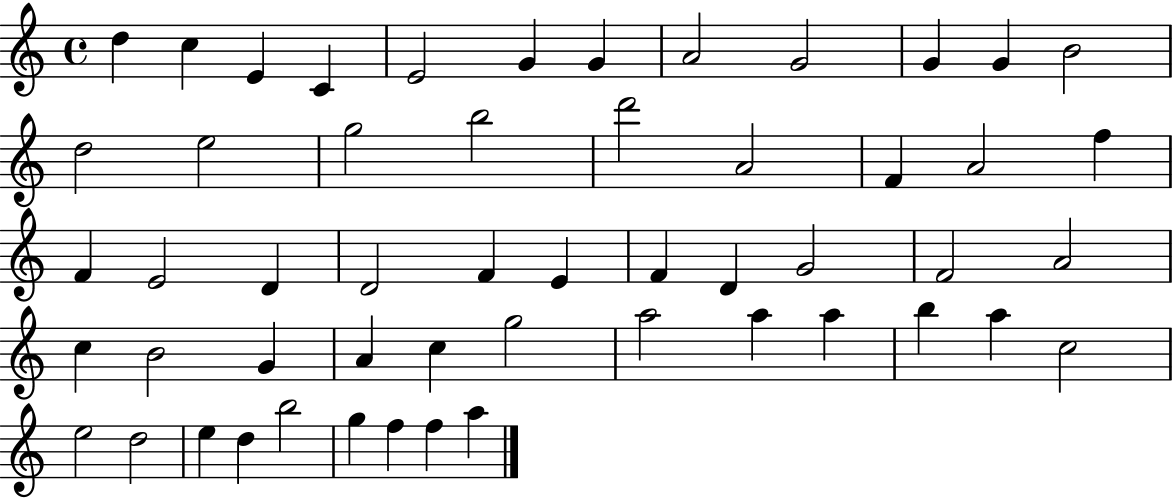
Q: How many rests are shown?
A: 0